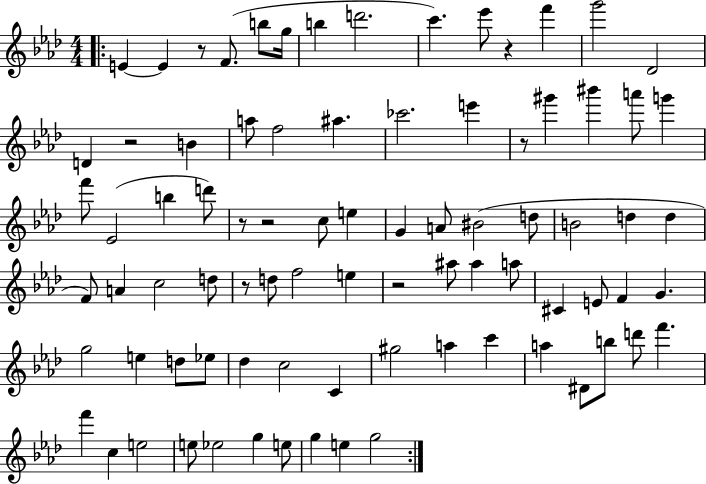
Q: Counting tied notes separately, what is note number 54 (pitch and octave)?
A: Eb5